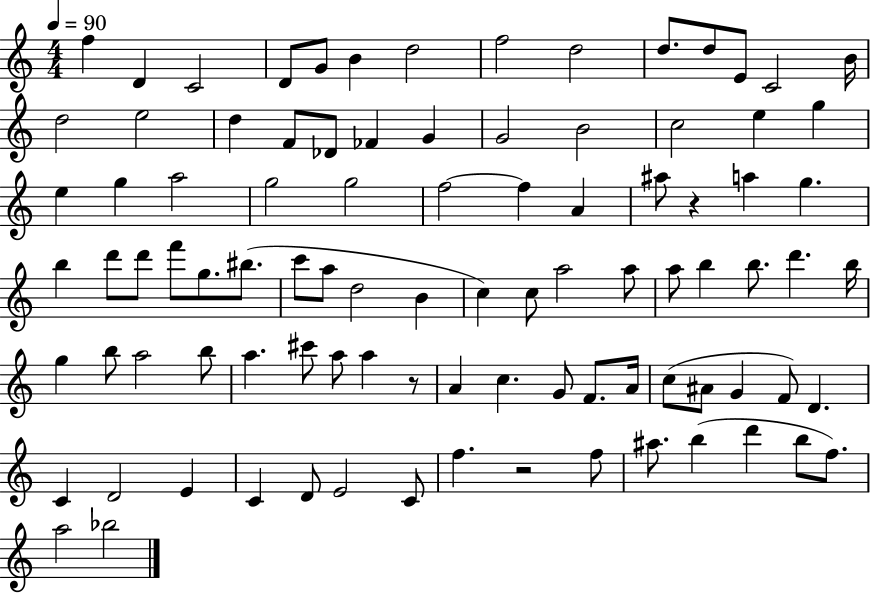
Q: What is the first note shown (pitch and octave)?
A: F5